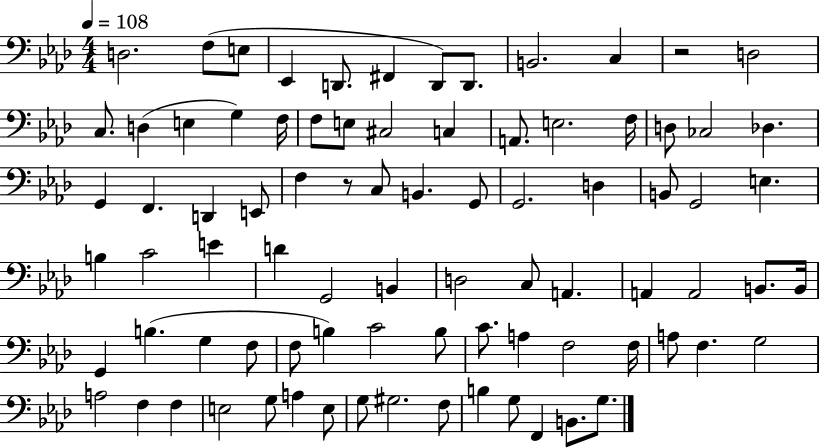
{
  \clef bass
  \numericTimeSignature
  \time 4/4
  \key aes \major
  \tempo 4 = 108
  d2. f8( e8 | ees,4 d,8. fis,4 d,8) d,8. | b,2. c4 | r2 d2 | \break c8. d4( e4 g4) f16 | f8 e8 cis2 c4 | a,8. e2. f16 | d8 ces2 des4. | \break g,4 f,4. d,4 e,8 | f4 r8 c8 b,4. g,8 | g,2. d4 | b,8 g,2 e4. | \break b4 c'2 e'4 | d'4 g,2 b,4 | d2 c8 a,4. | a,4 a,2 b,8. b,16 | \break g,4 b4.( g4 f8 | f8 b4) c'2 b8 | c'8. a4 f2 f16 | a8 f4. g2 | \break a2 f4 f4 | e2 g8 a4 e8 | g8 gis2. f8 | b4 g8 f,4 b,8. g8. | \break \bar "|."
}